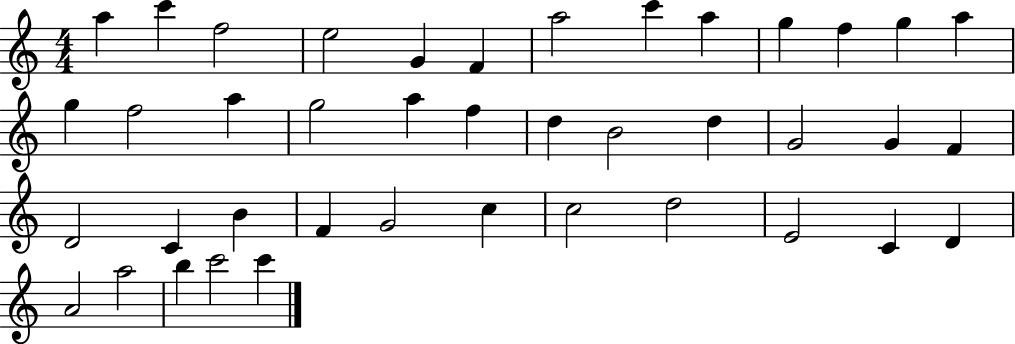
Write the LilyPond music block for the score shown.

{
  \clef treble
  \numericTimeSignature
  \time 4/4
  \key c \major
  a''4 c'''4 f''2 | e''2 g'4 f'4 | a''2 c'''4 a''4 | g''4 f''4 g''4 a''4 | \break g''4 f''2 a''4 | g''2 a''4 f''4 | d''4 b'2 d''4 | g'2 g'4 f'4 | \break d'2 c'4 b'4 | f'4 g'2 c''4 | c''2 d''2 | e'2 c'4 d'4 | \break a'2 a''2 | b''4 c'''2 c'''4 | \bar "|."
}